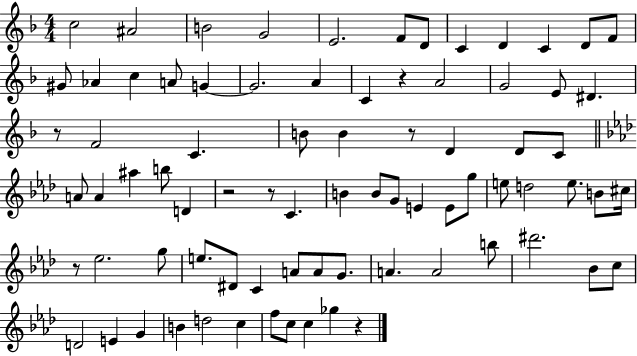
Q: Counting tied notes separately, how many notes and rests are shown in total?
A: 79